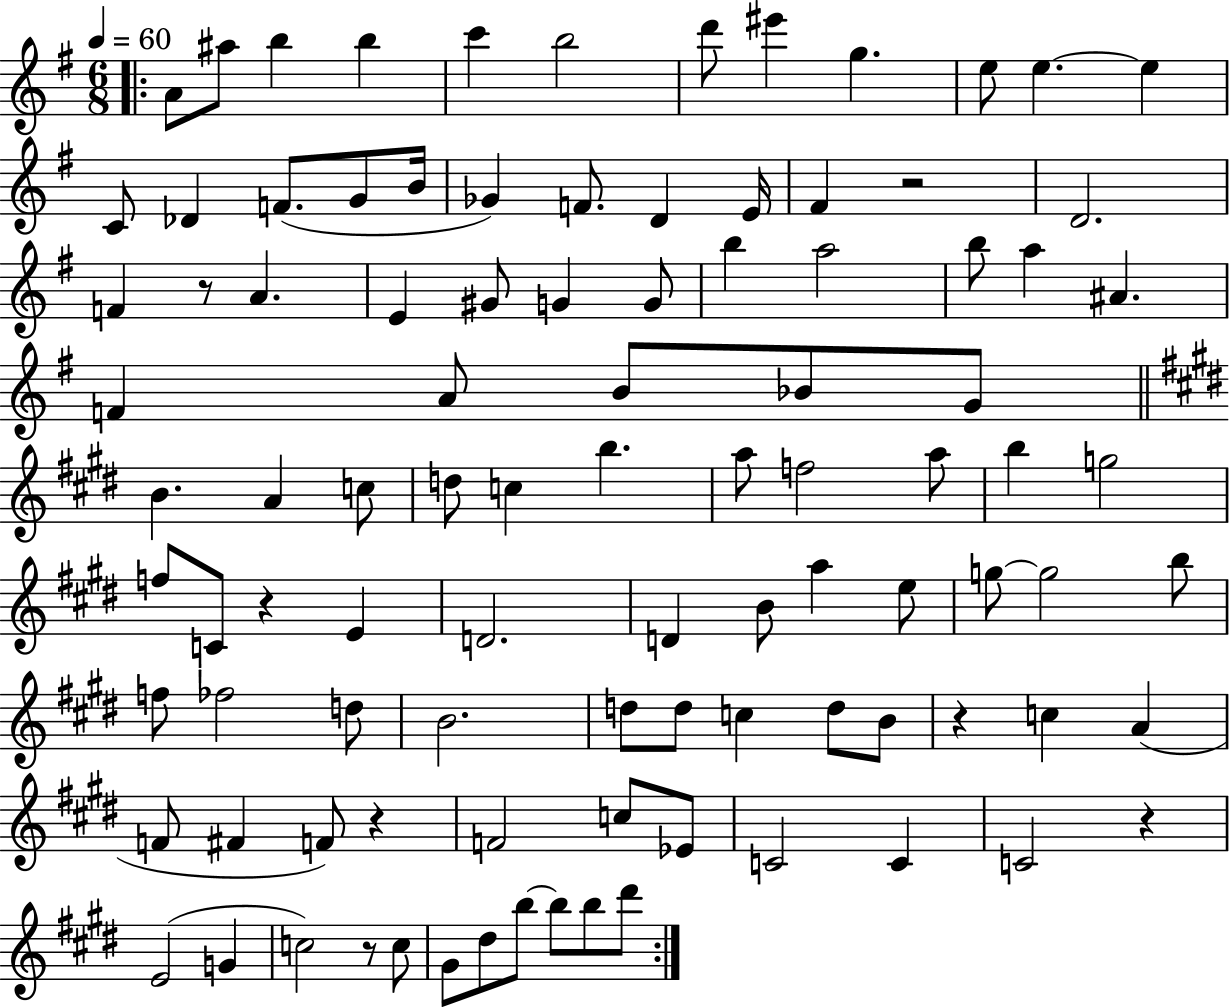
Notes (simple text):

A4/e A#5/e B5/q B5/q C6/q B5/h D6/e E#6/q G5/q. E5/e E5/q. E5/q C4/e Db4/q F4/e. G4/e B4/s Gb4/q F4/e. D4/q E4/s F#4/q R/h D4/h. F4/q R/e A4/q. E4/q G#4/e G4/q G4/e B5/q A5/h B5/e A5/q A#4/q. F4/q A4/e B4/e Bb4/e G4/e B4/q. A4/q C5/e D5/e C5/q B5/q. A5/e F5/h A5/e B5/q G5/h F5/e C4/e R/q E4/q D4/h. D4/q B4/e A5/q E5/e G5/e G5/h B5/e F5/e Fb5/h D5/e B4/h. D5/e D5/e C5/q D5/e B4/e R/q C5/q A4/q F4/e F#4/q F4/e R/q F4/h C5/e Eb4/e C4/h C4/q C4/h R/q E4/h G4/q C5/h R/e C5/e G#4/e D#5/e B5/e B5/e B5/e D#6/e